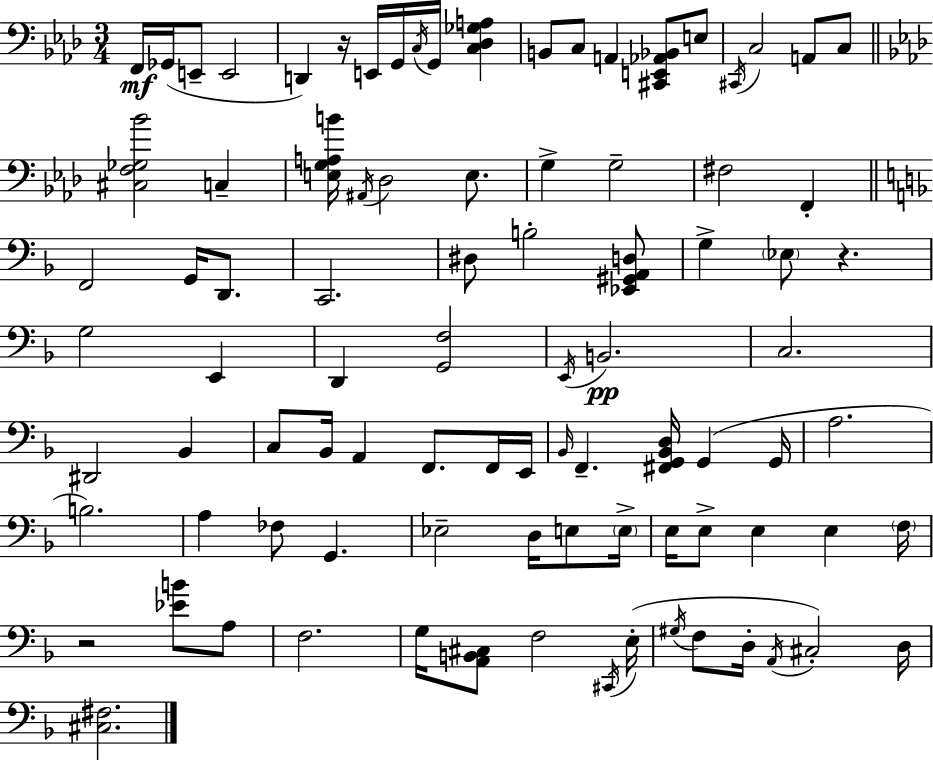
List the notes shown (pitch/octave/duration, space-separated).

F2/s Gb2/s E2/e E2/h D2/q R/s E2/s G2/s {C3/s} G2/s [C3,Db3,Gb3,A3]/q B2/e C3/e A2/q [C#2,E2,Ab2,Bb2]/e E3/e {C#2/s} C3/h A2/e C3/e [C#3,F3,Gb3,Bb4]/h C3/q [E3,G3,A3,B4]/s {A#2/s} Db3/h E3/e. G3/q G3/h F#3/h F2/q F2/h G2/s D2/e. C2/h. D#3/e B3/h [Eb2,G#2,A2,D3]/e G3/q Eb3/e R/q. G3/h E2/q D2/q [G2,F3]/h {E2/s} B2/h. C3/h. D#2/h Bb2/q C3/e Bb2/s A2/q F2/e. F2/s E2/s {Bb2/s} F2/q. [F#2,G2,Bb2,D3]/s G2/q G2/s A3/h. B3/h. A3/q Fb3/e G2/q. Eb3/h D3/s E3/e E3/s E3/s E3/e E3/q E3/q F3/s R/h [Eb4,B4]/e A3/e F3/h. G3/s [A2,B2,C#3]/e F3/h {C#2/s} E3/s {G#3/s} F3/e D3/s {A2/s} C#3/h D3/s [C#3,F#3]/h.